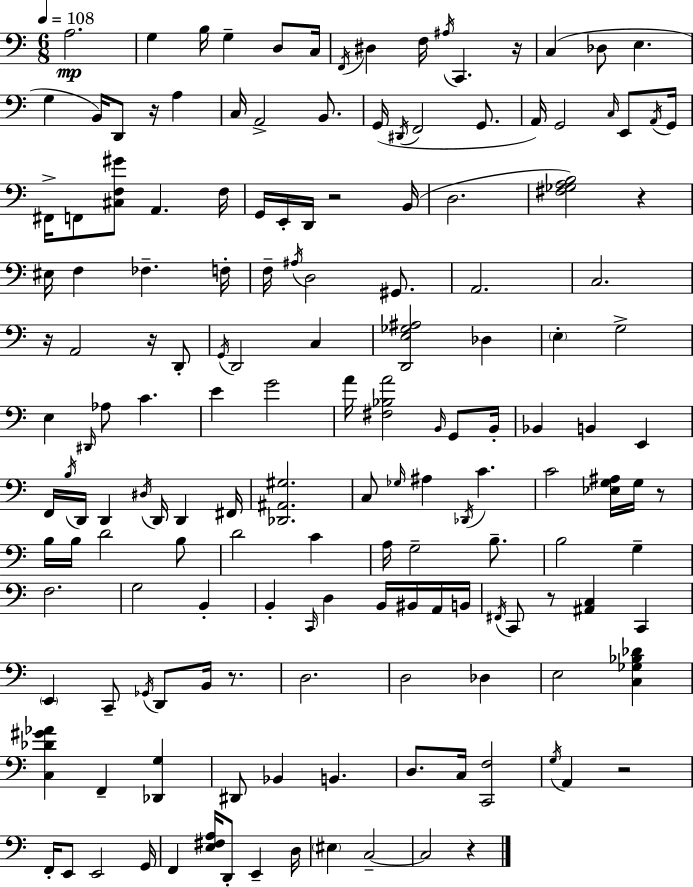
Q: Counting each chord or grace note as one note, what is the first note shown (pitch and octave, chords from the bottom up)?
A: A3